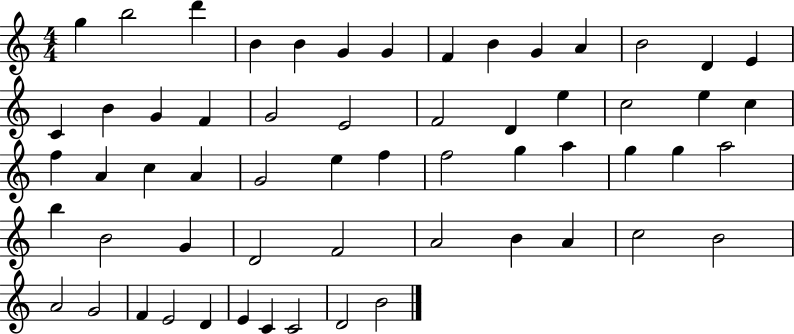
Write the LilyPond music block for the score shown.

{
  \clef treble
  \numericTimeSignature
  \time 4/4
  \key c \major
  g''4 b''2 d'''4 | b'4 b'4 g'4 g'4 | f'4 b'4 g'4 a'4 | b'2 d'4 e'4 | \break c'4 b'4 g'4 f'4 | g'2 e'2 | f'2 d'4 e''4 | c''2 e''4 c''4 | \break f''4 a'4 c''4 a'4 | g'2 e''4 f''4 | f''2 g''4 a''4 | g''4 g''4 a''2 | \break b''4 b'2 g'4 | d'2 f'2 | a'2 b'4 a'4 | c''2 b'2 | \break a'2 g'2 | f'4 e'2 d'4 | e'4 c'4 c'2 | d'2 b'2 | \break \bar "|."
}